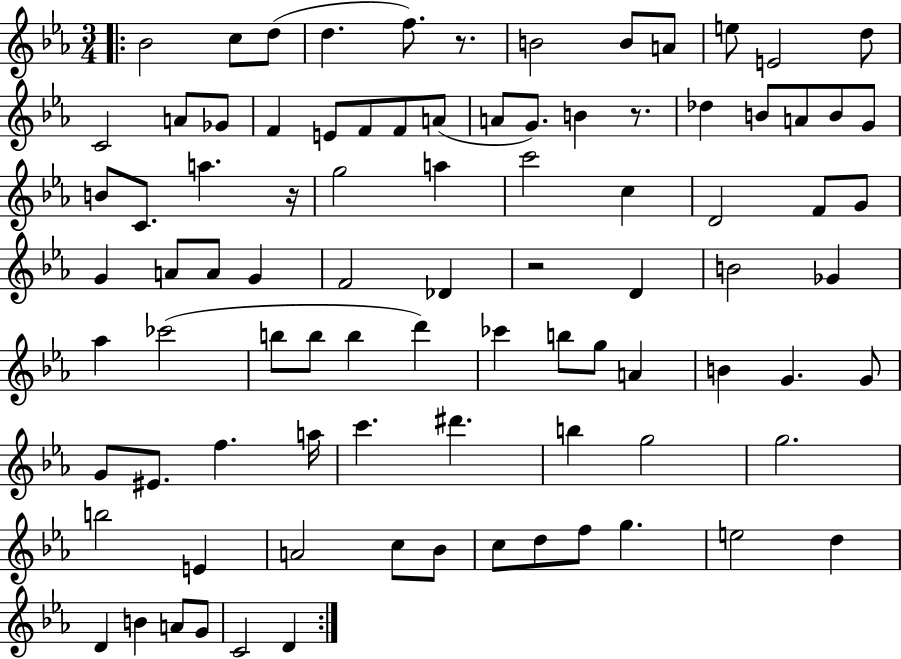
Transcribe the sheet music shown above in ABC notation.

X:1
T:
M:3/4
L:1/8
K:Eb
|: B4 c (d | d3 f3/2) z3/2 | =B4 =B =A | =e =E4 d |
C4 =A _G | F2 =E F F (=A | =A G3/2) =B2 z3/2 | _d2 =B =A =B G |
=B C3/2 =a3 z/2 | g4 =a2 | c'4 c2 | D4 F G |
G2 =A =A G2 | F4 _D2 | z4 D2 | =B4 _G2 |
a2 (_c'4 | =b =b =b2 d'2) | _c'2 =b g =A2 | =B2 G3 G |
G ^E3/2 f3 =a/2 | c'3 ^d'3 | =b2 g4 | g6 |
=b4 =E2 | =A4 c B | c d f g3 | =e4 d2 |
D2 =B2 =A G | C4 D2 :|